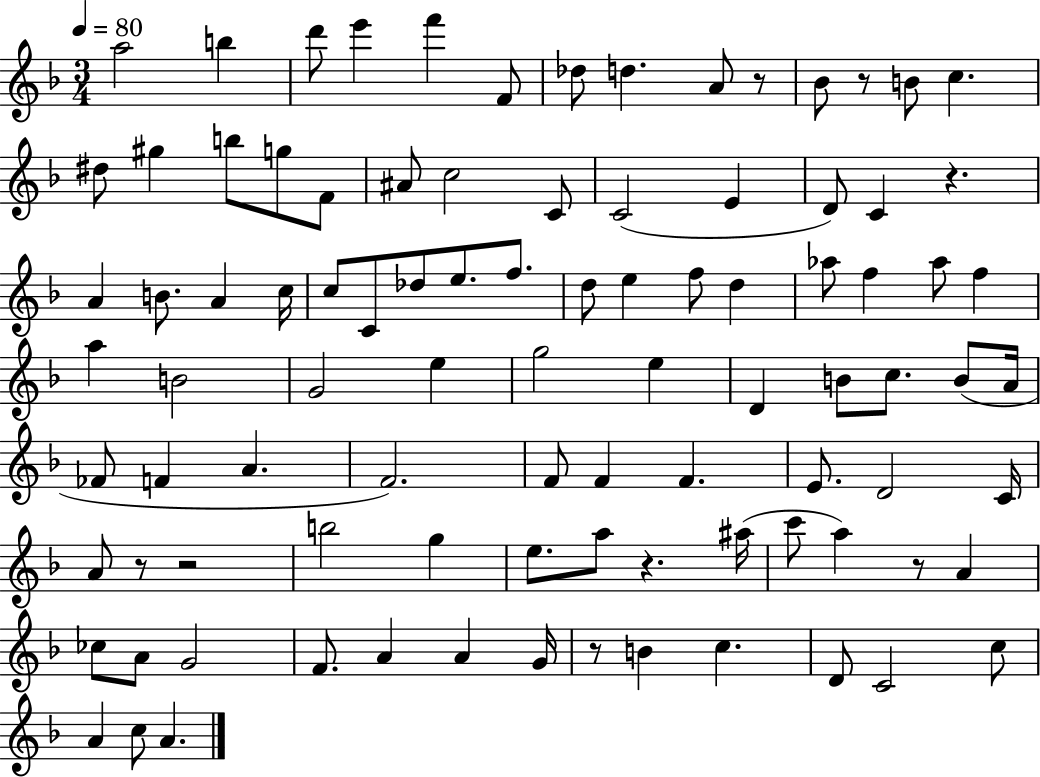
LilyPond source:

{
  \clef treble
  \numericTimeSignature
  \time 3/4
  \key f \major
  \tempo 4 = 80
  a''2 b''4 | d'''8 e'''4 f'''4 f'8 | des''8 d''4. a'8 r8 | bes'8 r8 b'8 c''4. | \break dis''8 gis''4 b''8 g''8 f'8 | ais'8 c''2 c'8 | c'2( e'4 | d'8) c'4 r4. | \break a'4 b'8. a'4 c''16 | c''8 c'8 des''8 e''8. f''8. | d''8 e''4 f''8 d''4 | aes''8 f''4 aes''8 f''4 | \break a''4 b'2 | g'2 e''4 | g''2 e''4 | d'4 b'8 c''8. b'8( a'16 | \break fes'8 f'4 a'4. | f'2.) | f'8 f'4 f'4. | e'8. d'2 c'16 | \break a'8 r8 r2 | b''2 g''4 | e''8. a''8 r4. ais''16( | c'''8 a''4) r8 a'4 | \break ces''8 a'8 g'2 | f'8. a'4 a'4 g'16 | r8 b'4 c''4. | d'8 c'2 c''8 | \break a'4 c''8 a'4. | \bar "|."
}